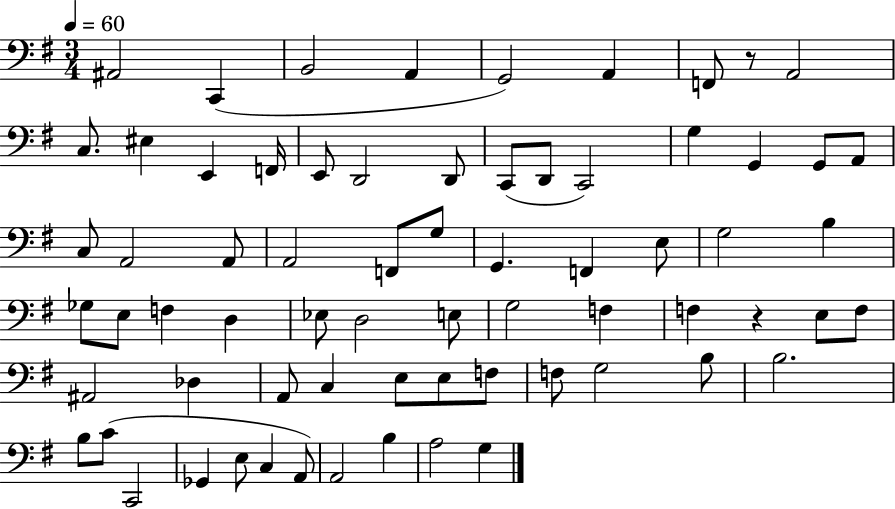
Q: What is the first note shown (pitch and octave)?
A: A#2